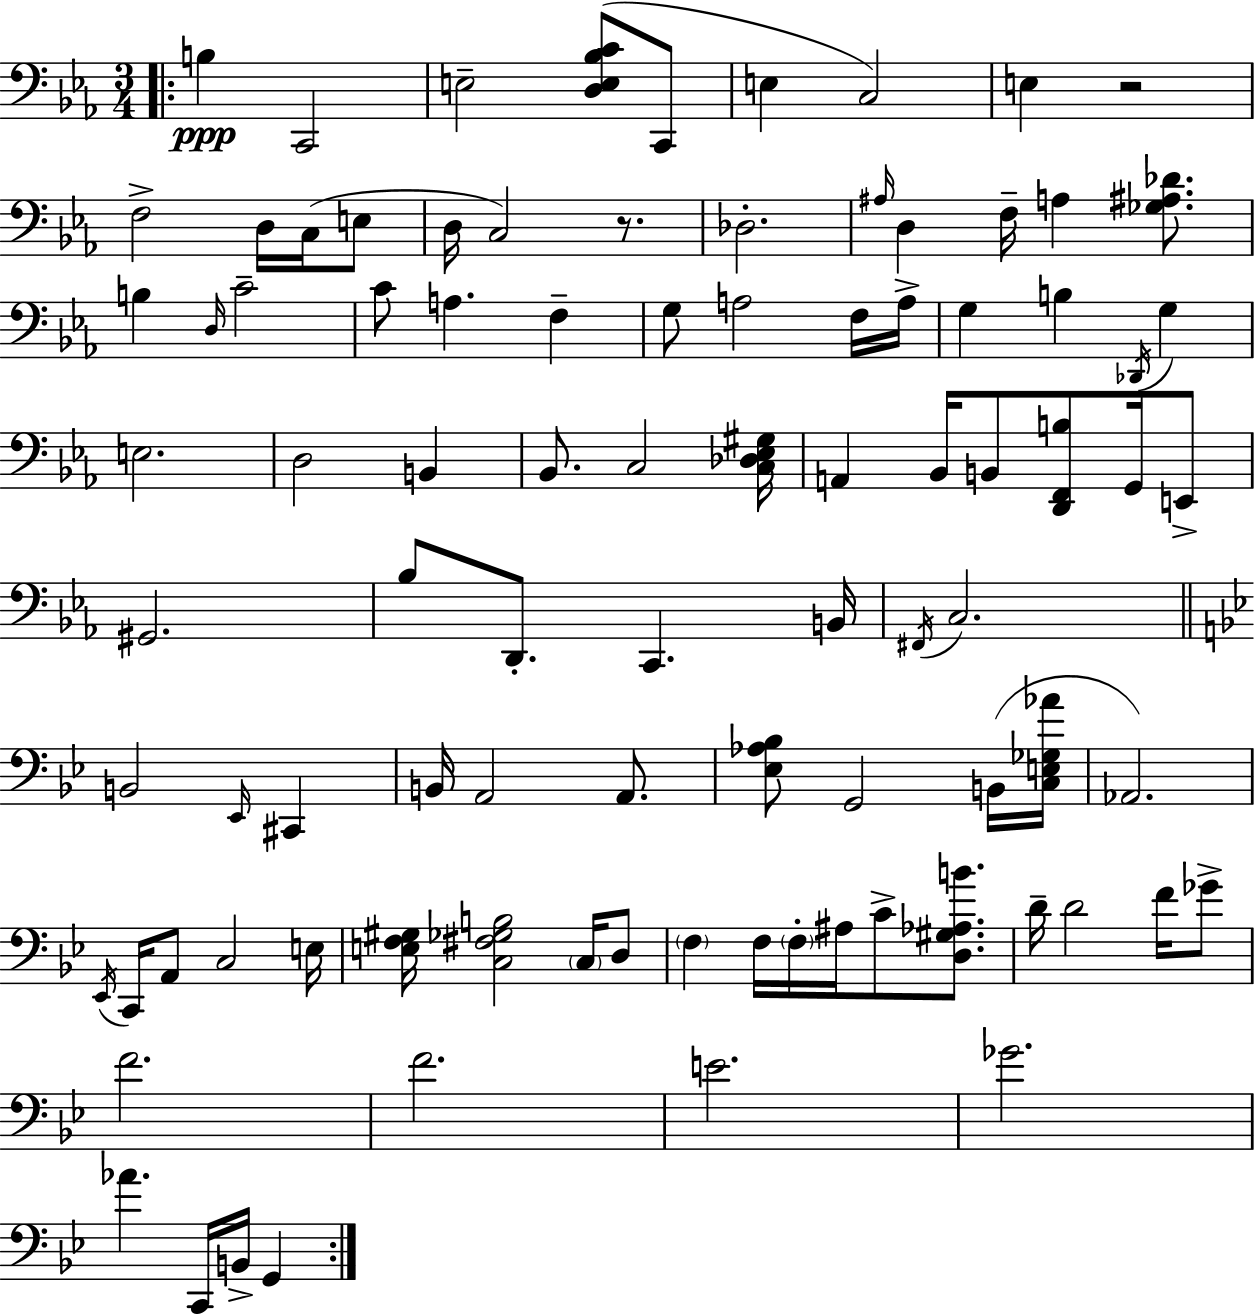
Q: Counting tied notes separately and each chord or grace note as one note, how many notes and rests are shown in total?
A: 93